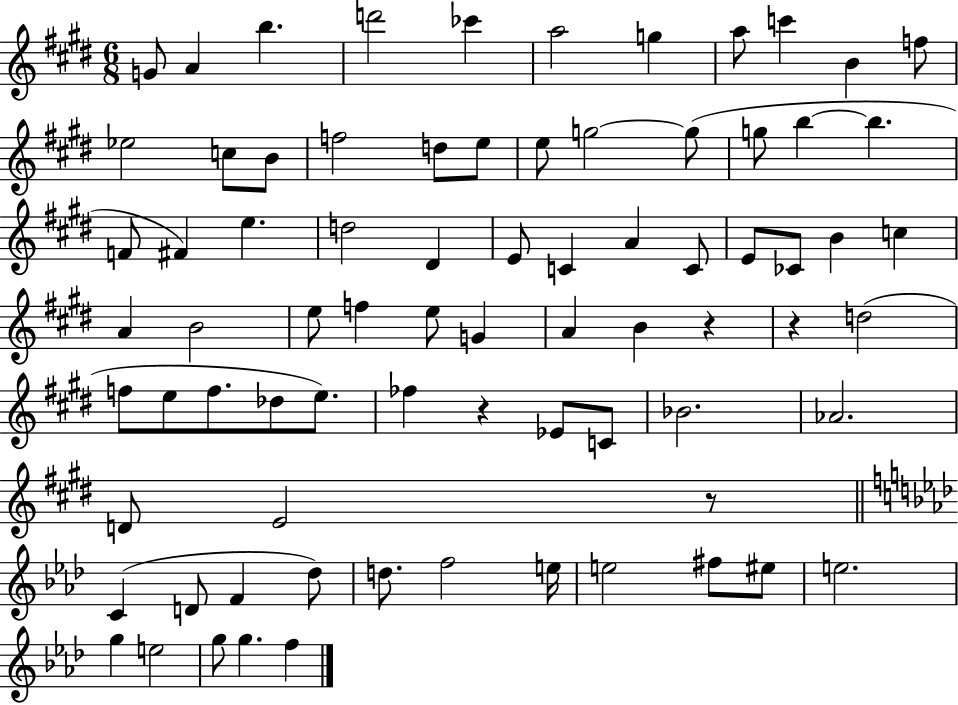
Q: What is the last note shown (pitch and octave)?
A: F5